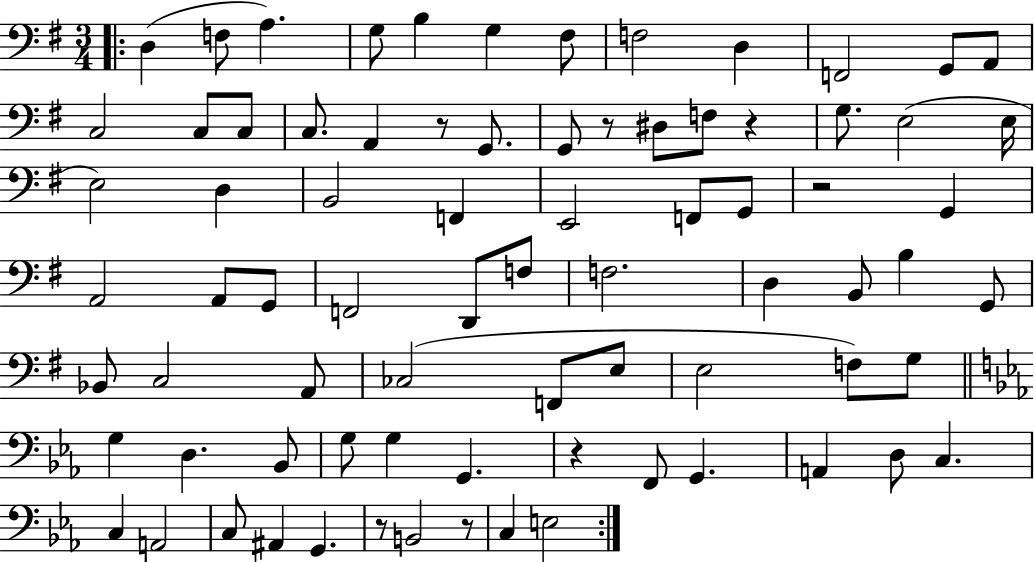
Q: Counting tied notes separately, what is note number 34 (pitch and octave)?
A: A2